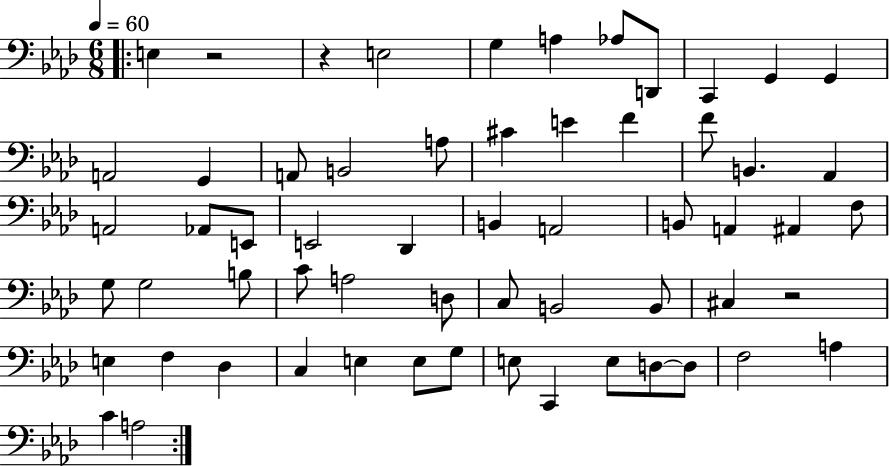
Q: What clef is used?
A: bass